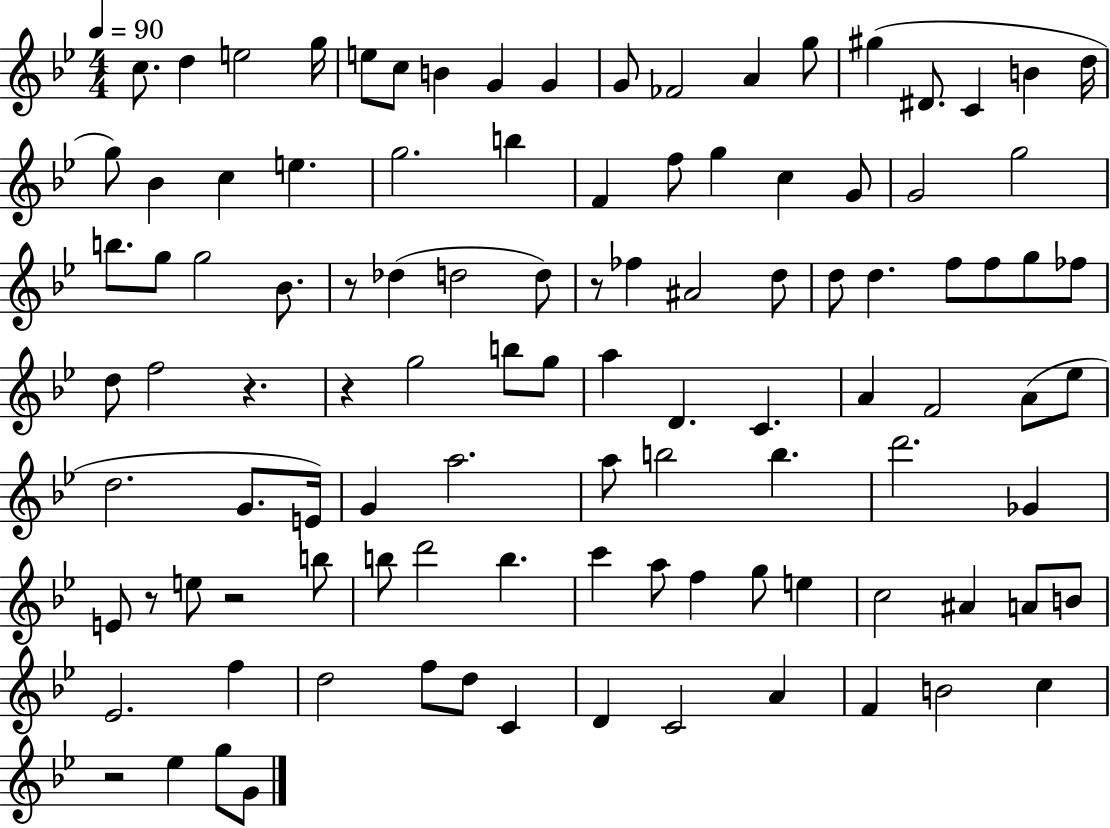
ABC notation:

X:1
T:
M:4/4
L:1/8
Q:1/4=90
K:Bb
c3/2 d2 =e4 g/2 | =e c =B2 G2 G2 | G _F4 A2 g | (^g2 ^D3/2 C2 =B2 =d/2 |
g) B2 c2 =e3 | g6 =b2 | F2 f g2 c2 G | G4 g4 |
=b3/2 g g4 _B3/2 | z (_d2 =d4 =d) | z _f2 ^A4 d | d d3 f f g _f |
d f4 z3 | z2 g4 =b g | a2 D3 C3 | A2 F4 (A e |
d6 G3/2 =E/2) | G2 a6 | a =b4 =b3 | d'6 _G2 |
=E z =e z4 =b | =b d'4 =b3 | c'2 a f2 g =e2 | c4 ^A2 =A =B |
E6 f2 | d4 f d C2 | D2 C4 A2 | F2 =B4 c2 |
z4 e2 g G |]